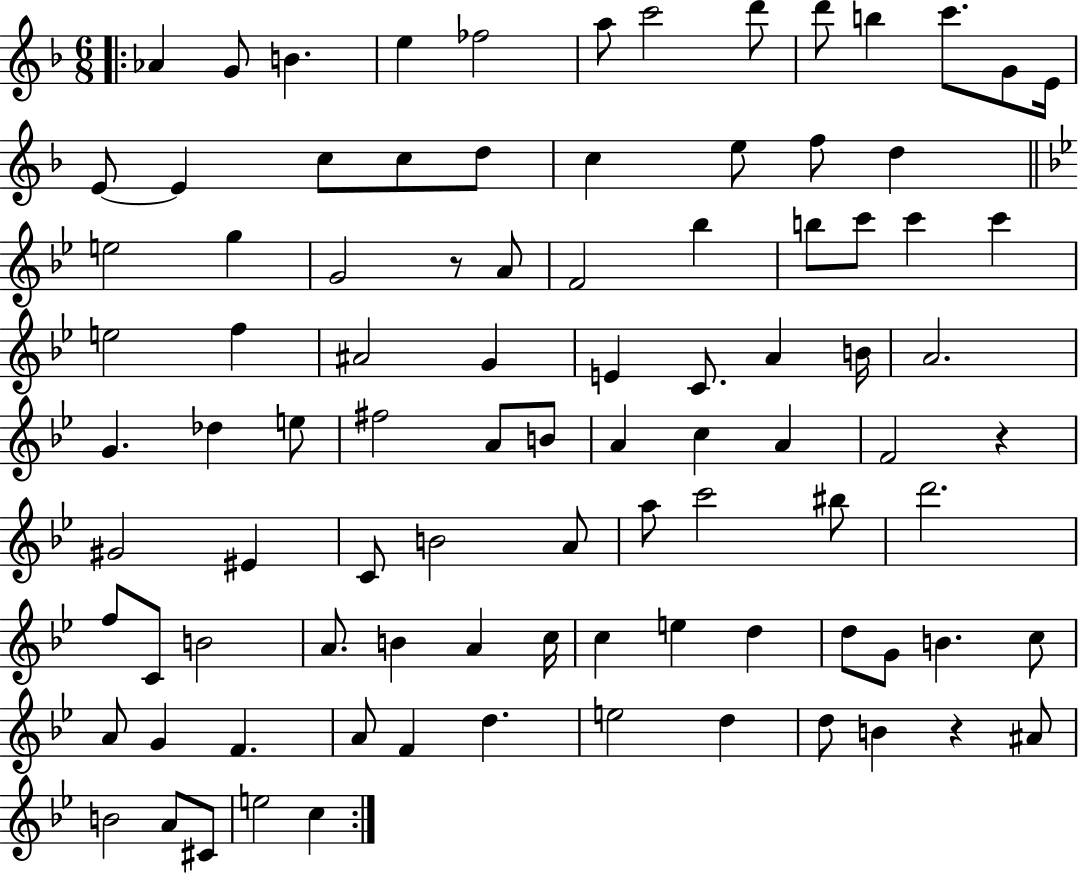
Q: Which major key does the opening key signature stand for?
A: F major